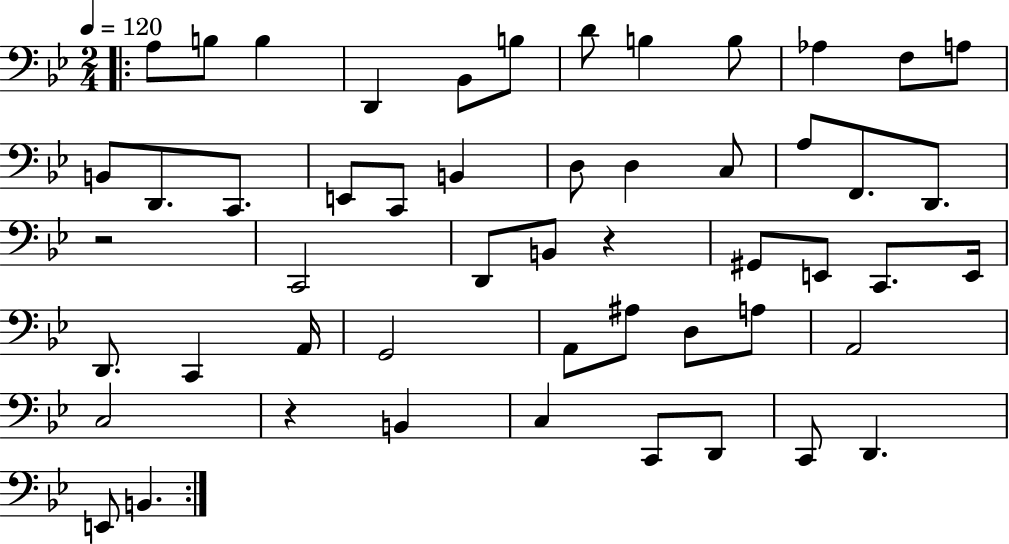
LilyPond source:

{
  \clef bass
  \numericTimeSignature
  \time 2/4
  \key bes \major
  \tempo 4 = 120
  \repeat volta 2 { \bar ".|:" a8 b8 b4 | d,4 bes,8 b8 | d'8 b4 b8 | aes4 f8 a8 | \break b,8 d,8. c,8. | e,8 c,8 b,4 | d8 d4 c8 | a8 f,8. d,8. | \break r2 | c,2 | d,8 b,8 r4 | gis,8 e,8 c,8. e,16 | \break d,8. c,4 a,16 | g,2 | a,8 ais8 d8 a8 | a,2 | \break c2 | r4 b,4 | c4 c,8 d,8 | c,8 d,4. | \break e,8 b,4. | }
}